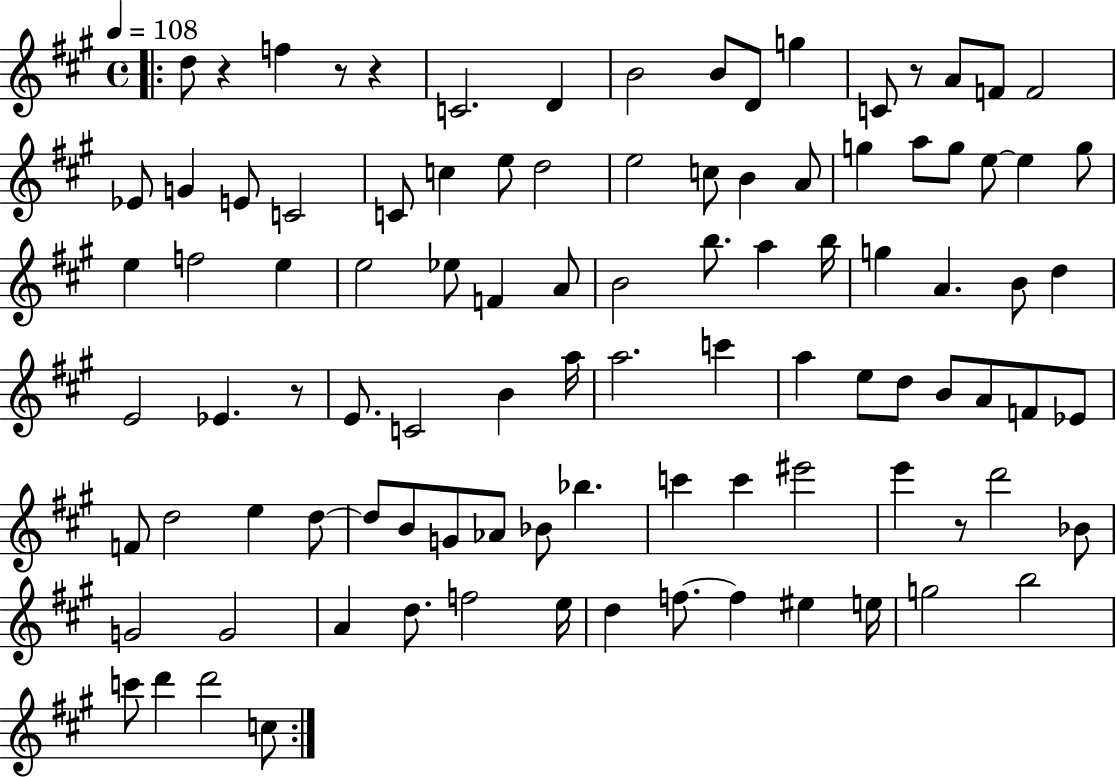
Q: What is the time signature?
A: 4/4